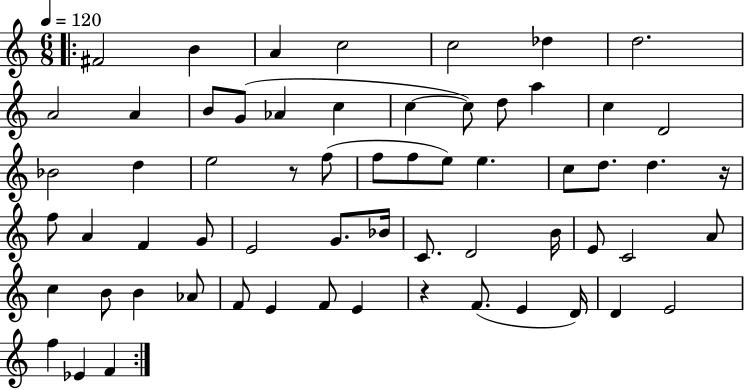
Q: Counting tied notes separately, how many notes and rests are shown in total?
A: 62